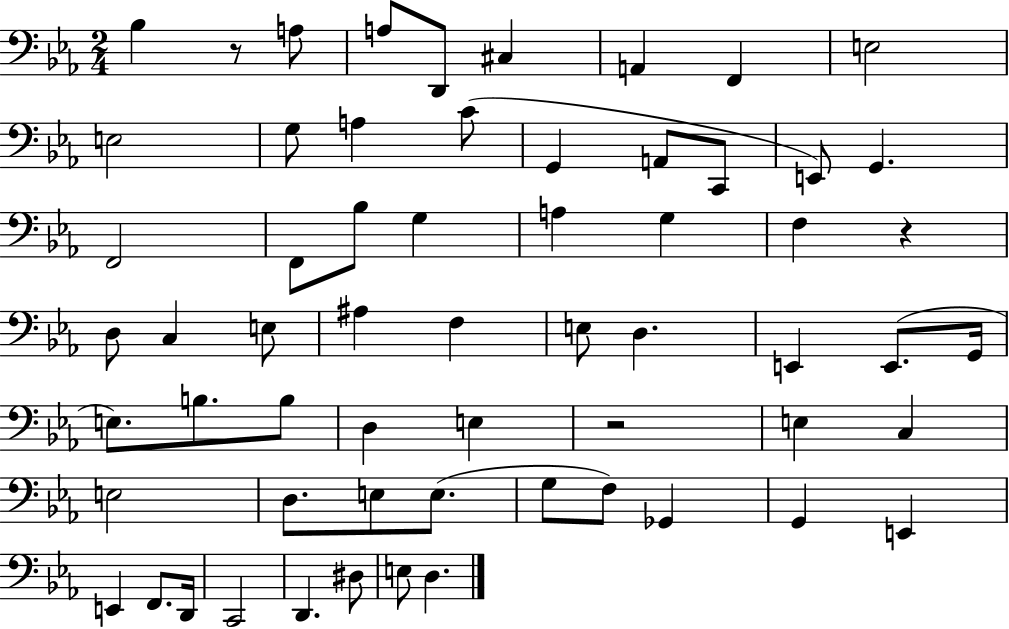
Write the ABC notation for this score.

X:1
T:
M:2/4
L:1/8
K:Eb clef=bass
B,2 z =A, | =A, D,, ^C,2 | =A,,2 F,,2 | =E,4 |
=E,4 | G, =A,2 (C | G,,2 =A,, C,, | =E,,) G,,3 |
F,,4 | F,, B, G,2 | =A,2 G,2 | F,2 z2 |
D, C,2 =E, | ^A,2 F,2 | =E, D,3 | =E,,2 (=E,,3/2 G,,/2 |
=E,3/2) =B,3/2 =B, | D,2 =E,2 | z4 | =E,2 C,2 |
=E,4 | D,3/2 =E, (=E,3/2 | G, F,) _G,,2 | G,,2 =E,,2 |
=E,,2 F,,3/2 D,,/2 | C,,4 | D,,3 ^D, | =E, D,3 |]